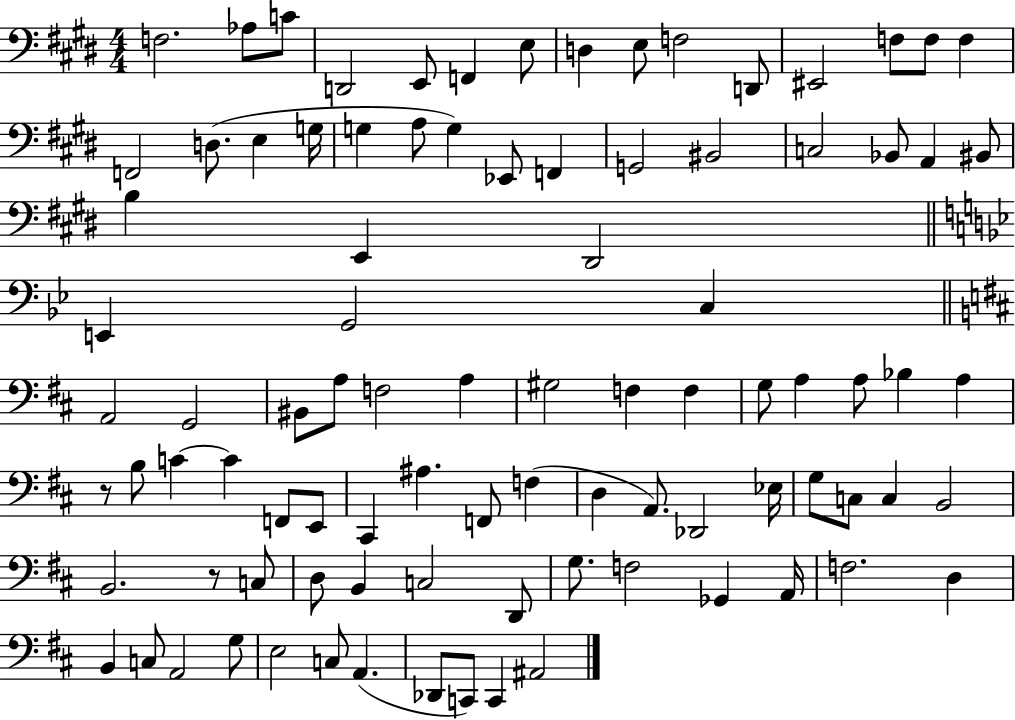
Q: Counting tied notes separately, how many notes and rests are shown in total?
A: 92